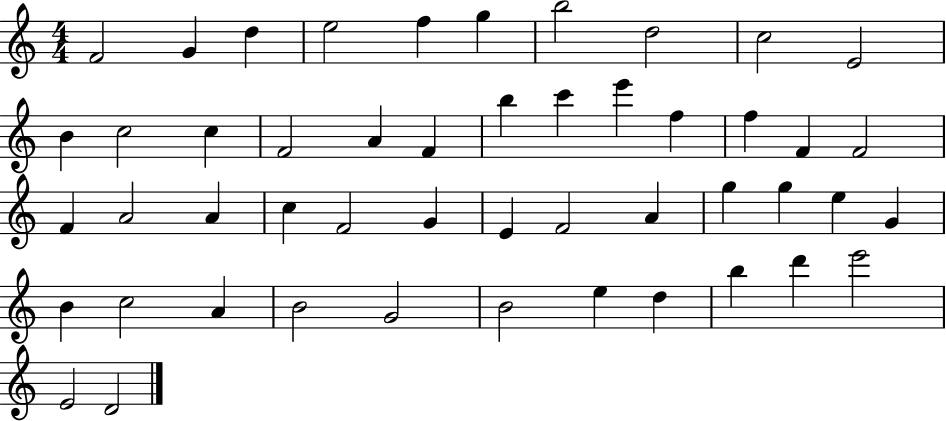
{
  \clef treble
  \numericTimeSignature
  \time 4/4
  \key c \major
  f'2 g'4 d''4 | e''2 f''4 g''4 | b''2 d''2 | c''2 e'2 | \break b'4 c''2 c''4 | f'2 a'4 f'4 | b''4 c'''4 e'''4 f''4 | f''4 f'4 f'2 | \break f'4 a'2 a'4 | c''4 f'2 g'4 | e'4 f'2 a'4 | g''4 g''4 e''4 g'4 | \break b'4 c''2 a'4 | b'2 g'2 | b'2 e''4 d''4 | b''4 d'''4 e'''2 | \break e'2 d'2 | \bar "|."
}